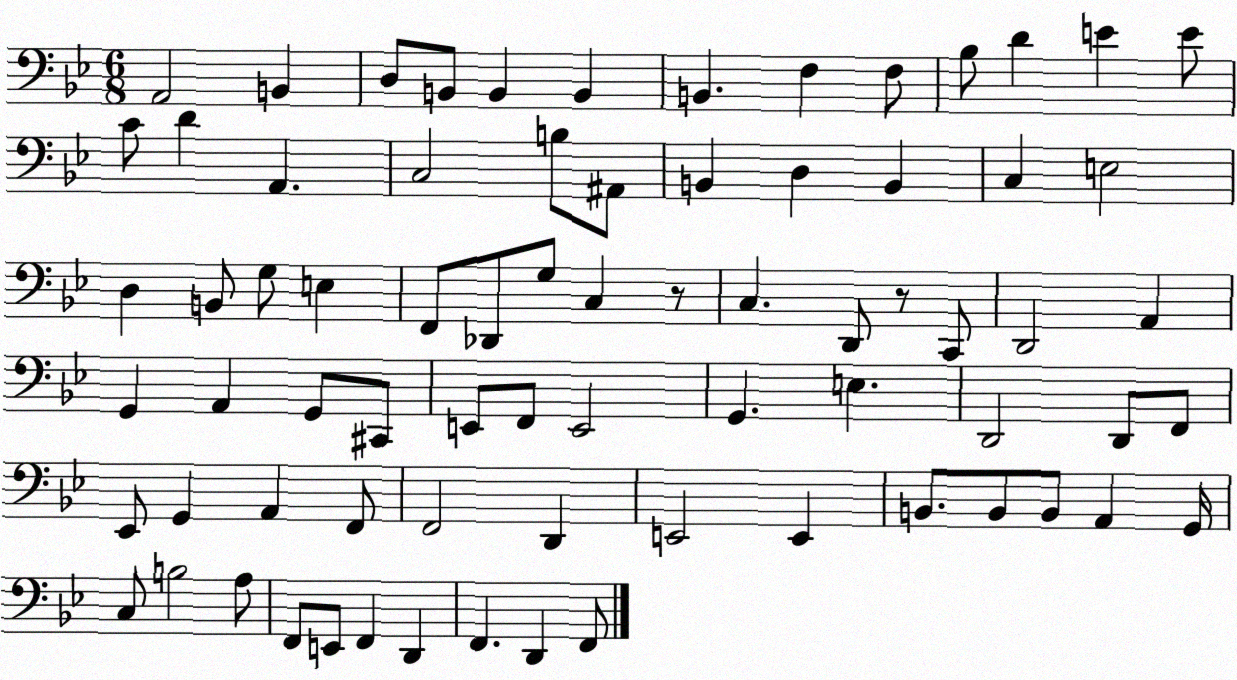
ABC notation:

X:1
T:
M:6/8
L:1/8
K:Bb clef=bass
A,,4 =B,,2 | D, =B,, =B,,2 =B,,2 | =B,,3 F,2 F, | B, D2 =E2 =E |
C D2 A,,3 | C,4 =B, ^A,, | =B,,2 D,2 =B,,2 | C,2 =E,4 |
D,2 =B,, G, =E,2 | F,, _D,, G, C,2 z | C,3 D,, z C,, | D,,4 A,,2 |
G,,2 A,,2 G,, ^C,, | =E,, F,, =E,,4 | G,,3 =E,3 | D,,4 D,, F,, |
E,, G,,2 A,,2 F,, | F,,4 D,,2 | =E,,4 =E,,2 | =B,,3/2 =B,, =B,, A,,2 G,,/2 |
C, =B,4 A, | F,, =E,, F,,2 D,,2 | F,,3 D,,2 F,, |]